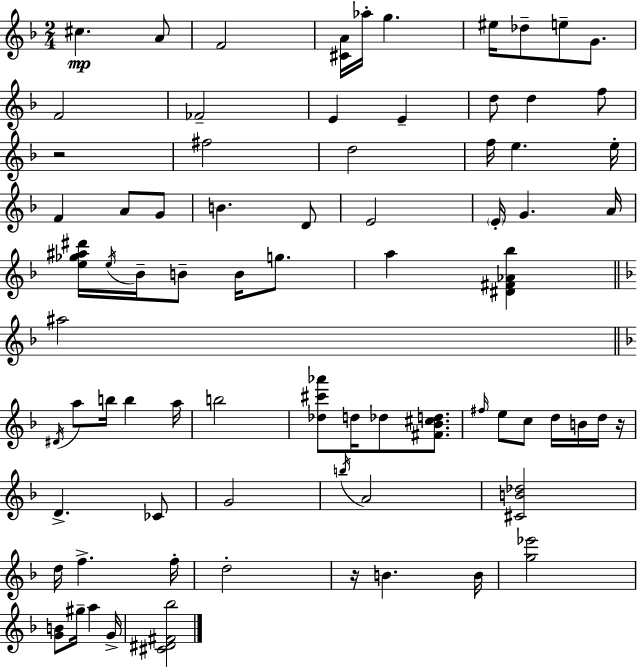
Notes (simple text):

C#5/q. A4/e F4/h [C#4,A4]/s Ab5/s G5/q. E#5/s Db5/e E5/e G4/e. F4/h Fb4/h E4/q E4/q D5/e D5/q F5/e R/h F#5/h D5/h F5/s E5/q. E5/s F4/q A4/e G4/e B4/q. D4/e E4/h E4/s G4/q. A4/s [E5,Gb5,A#5,D#6]/s {E5/s} Bb4/s B4/e B4/s G5/e. A5/q [D#4,F#4,Ab4,Bb5]/q A#5/h {D#4/s} A5/e B5/s B5/q A5/s B5/h [Db5,C#6,Ab6]/e D5/s Db5/e [F#4,Bb4,C#5,D5]/e. {F#5/s} E5/e C5/e D5/s B4/s D5/s R/s D4/q. Cb4/e G4/h {B5/s} A4/h [C#4,B4,Db5]/h D5/s F5/q. F5/s D5/h R/s B4/q. B4/s [G5,Eb6]/h [G4,B4]/e G#5/s A5/q G4/s [C#4,D#4,F#4,Bb5]/h